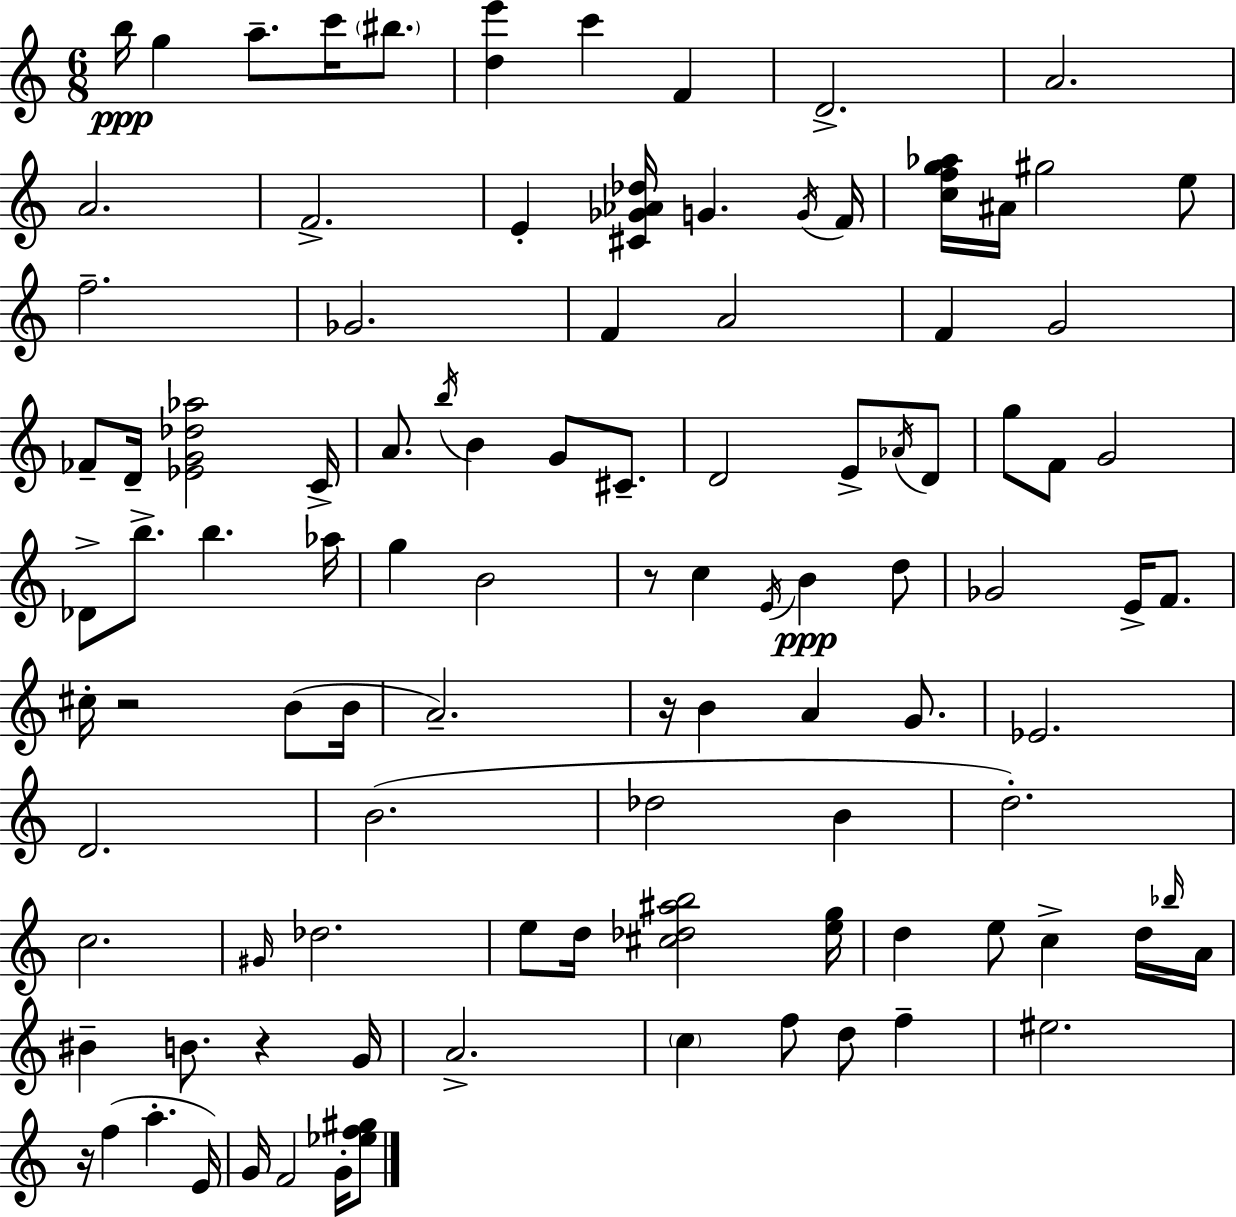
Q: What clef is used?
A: treble